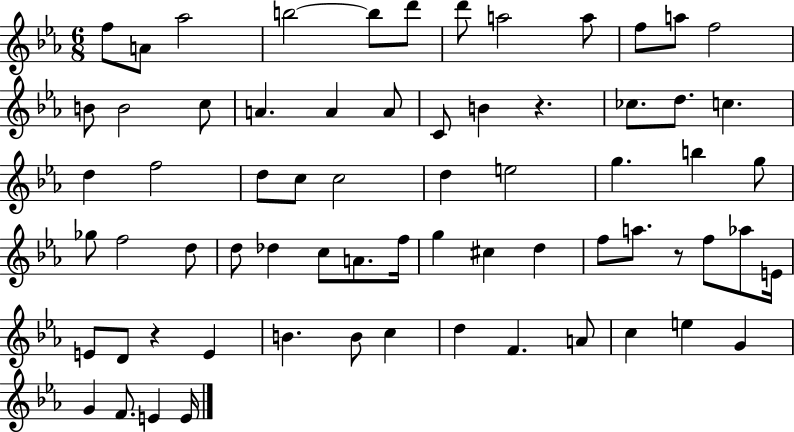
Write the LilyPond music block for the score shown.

{
  \clef treble
  \numericTimeSignature
  \time 6/8
  \key ees \major
  f''8 a'8 aes''2 | b''2~ b''8 d'''8 | d'''8 a''2 a''8 | f''8 a''8 f''2 | \break b'8 b'2 c''8 | a'4. a'4 a'8 | c'8 b'4 r4. | ces''8. d''8. c''4. | \break d''4 f''2 | d''8 c''8 c''2 | d''4 e''2 | g''4. b''4 g''8 | \break ges''8 f''2 d''8 | d''8 des''4 c''8 a'8. f''16 | g''4 cis''4 d''4 | f''8 a''8. r8 f''8 aes''8 e'16 | \break e'8 d'8 r4 e'4 | b'4. b'8 c''4 | d''4 f'4. a'8 | c''4 e''4 g'4 | \break g'4 f'8. e'4 e'16 | \bar "|."
}